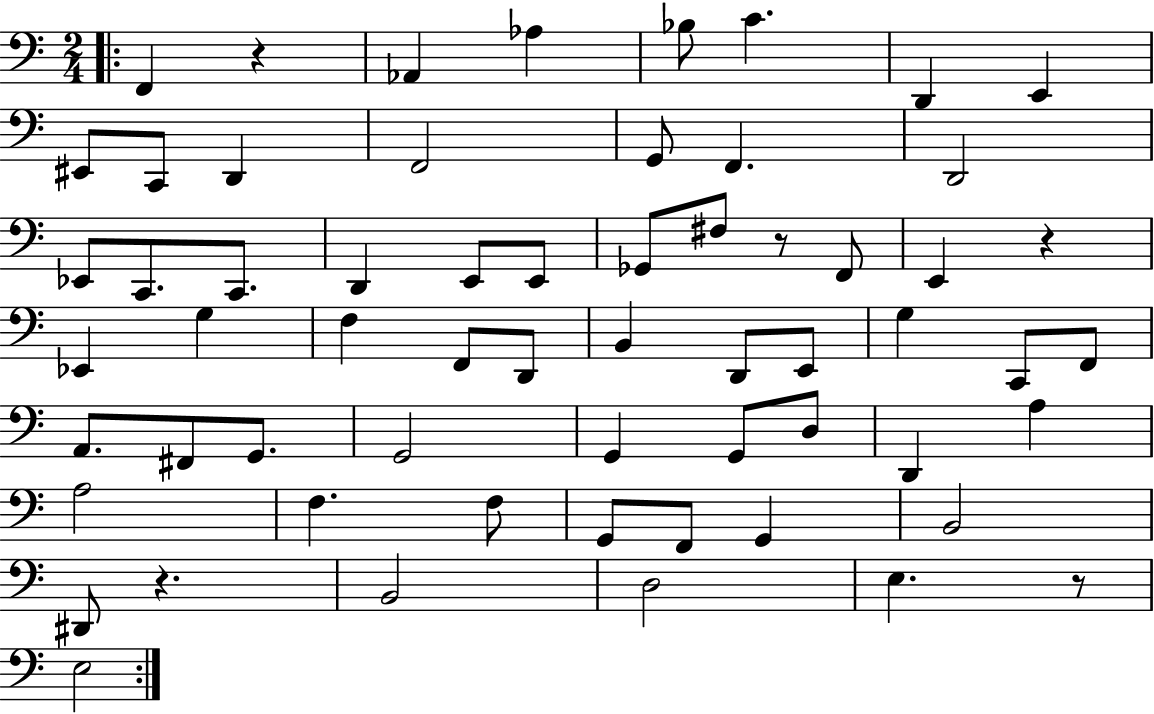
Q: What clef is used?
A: bass